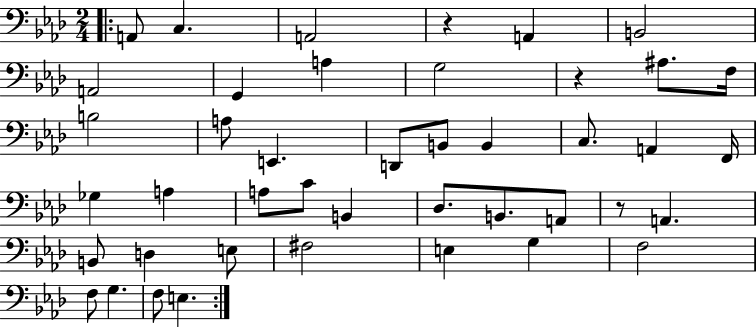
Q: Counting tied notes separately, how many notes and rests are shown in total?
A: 43